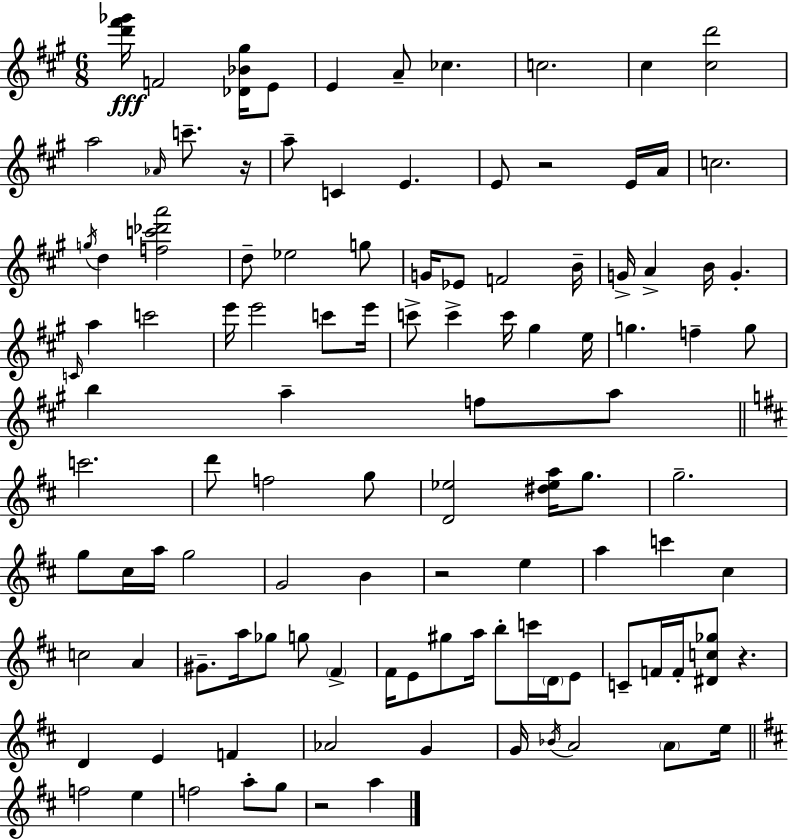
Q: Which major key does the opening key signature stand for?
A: A major